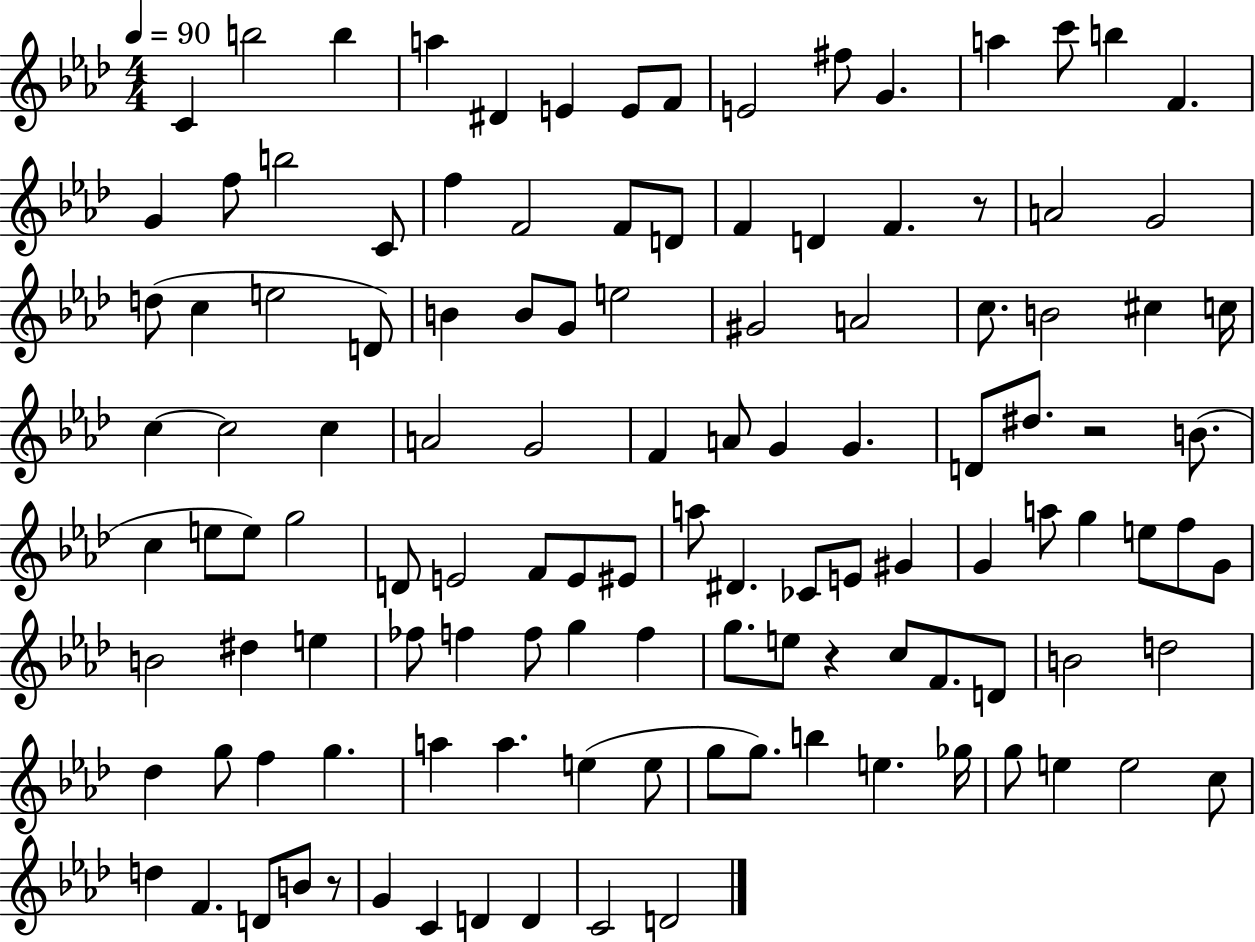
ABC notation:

X:1
T:
M:4/4
L:1/8
Q:1/4=90
K:Ab
C2 =b4 =b2 | =a2 ^D2 =E2 =E F | =E4 ^f G3 | =a2 c' =b2 F3 |
G2 f =b4 C | f2 F4 F =D | F2 =D2 F3 z | =A4 G4 |
(=d c2 =e4 =D) | =B2 =B G =e4 | ^G4 =A4 | c3/2 =B4 ^c2 =c/2 |
c2- c4 c2 | =A4 G4 | F2 =A G2 G3 | =D ^d3/2 z4 (=B3/2 |
c2 =e =e) g4 | =D =E4 F =E ^E | =a ^D3 _C =E ^G2 | G2 =a g2 =e f G |
=B4 ^d2 =e2 | _f =f2 =f g2 =f2 | g3/2 =e z2 c F3/2 =D | =B4 =d4 |
d2 g f2 g3 | =a2 =a3 (=e2 =e | g g3/2) =b2 =e3 _g/2 | g =e2 =e4 c |
=d2 F3 =D =B z | G2 C2 =D2 =D2 | C4 =D4 |]